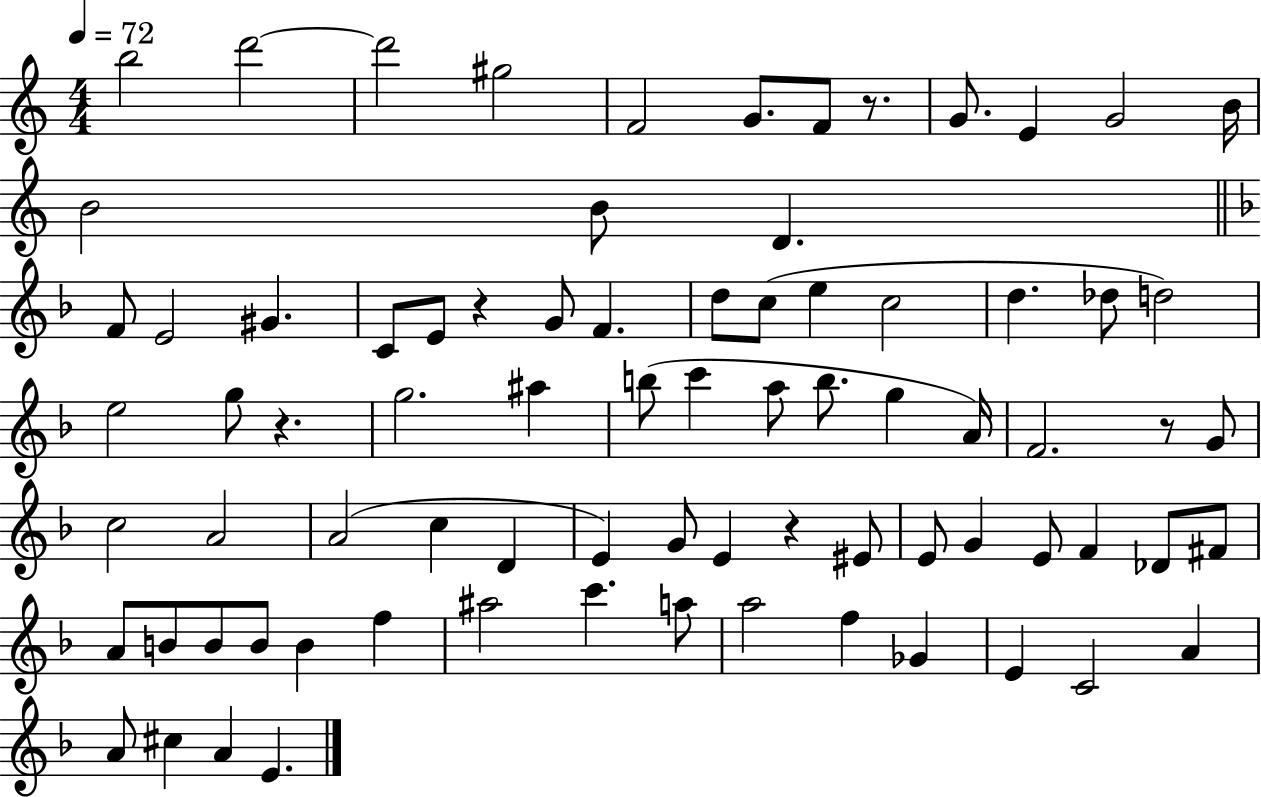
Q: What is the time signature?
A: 4/4